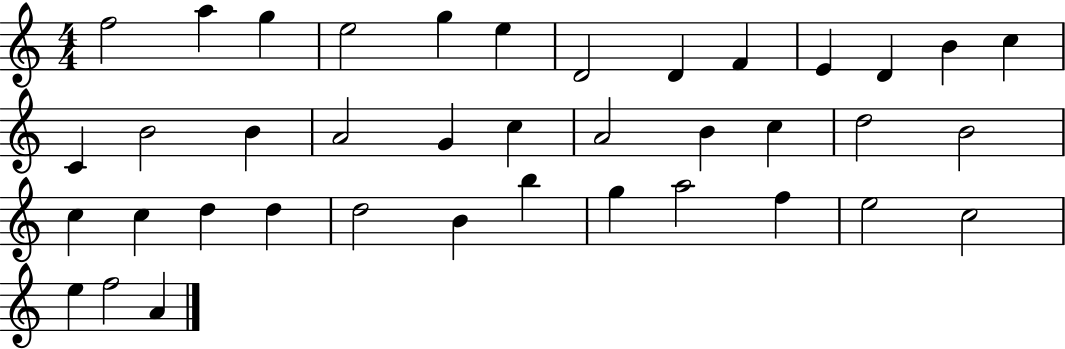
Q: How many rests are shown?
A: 0